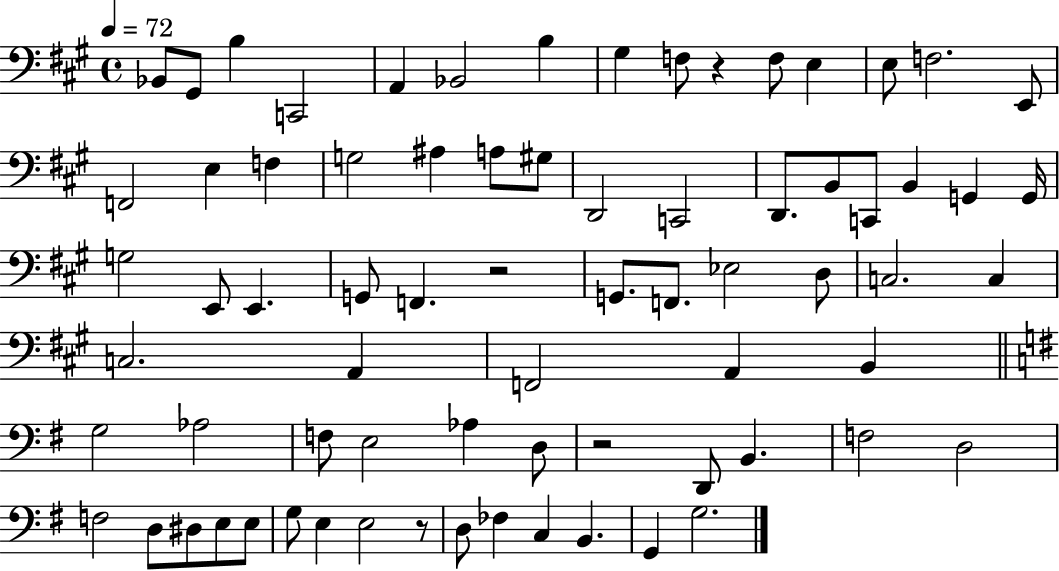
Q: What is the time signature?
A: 4/4